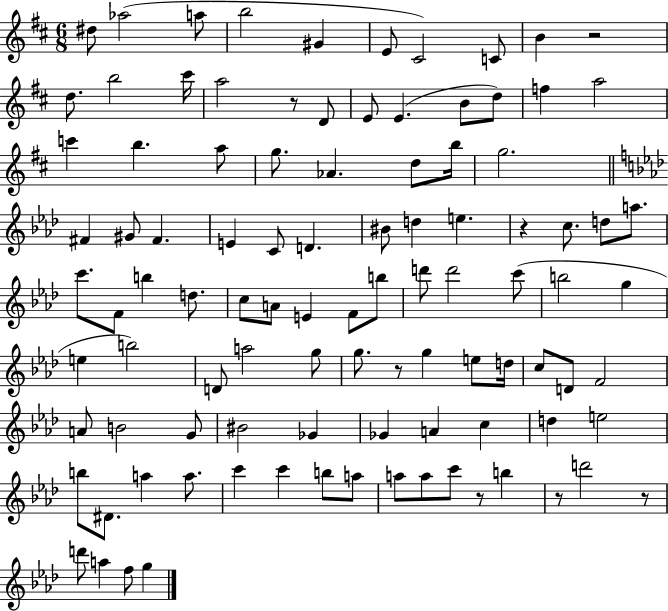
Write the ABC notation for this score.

X:1
T:
M:6/8
L:1/8
K:D
^d (_a4 =a | b4 ^G2 | E C4) =C | B2 z4 |
d3/2 b4 c'/2 | a4 z D | E (E3 B d) | =f2 a4 |
=c'2 b3 a | g3/2 _A3 d b/2 | g6 ||
K:Ab
^F2 ^G ^F3 | =E2 C =D3 | ^B =d2 =e3 | z2 c3/2 =d =a3/2 |
c'3/2 F =b2 =d3/2 | c =A =E2 F =b | =d' =d'4 (c' | =b4 g2 |
=e2 =b4) | =D =a4 g | g3/2 z g2 =e =d/2 | c =D F4 |
=A =B4 G | ^B4 _G2 | _G2 =A2 c2 | =d2 =e4 |
=b ^D3/2 =a2 =a3/2 | c'2 c'2 =b =a | =a =a c' z =b2 | z =d'4 z |
=d' =a2 f g2 |]